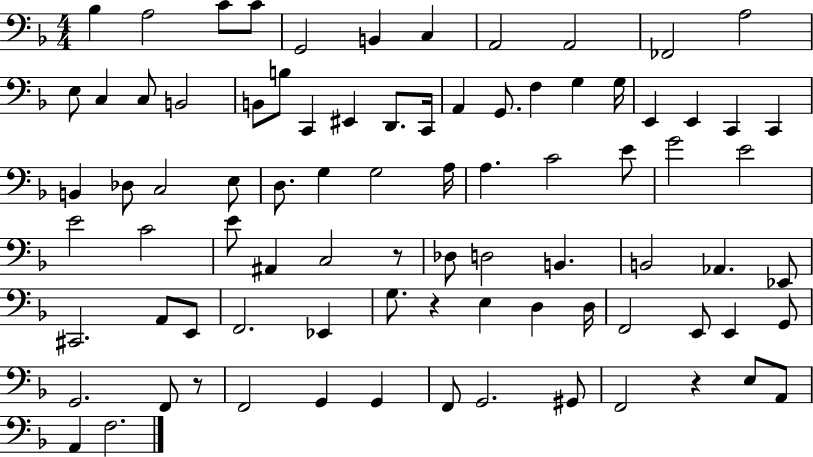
{
  \clef bass
  \numericTimeSignature
  \time 4/4
  \key f \major
  bes4 a2 c'8 c'8 | g,2 b,4 c4 | a,2 a,2 | fes,2 a2 | \break e8 c4 c8 b,2 | b,8 b8 c,4 eis,4 d,8. c,16 | a,4 g,8. f4 g4 g16 | e,4 e,4 c,4 c,4 | \break b,4 des8 c2 e8 | d8. g4 g2 a16 | a4. c'2 e'8 | g'2 e'2 | \break e'2 c'2 | e'8 ais,4 c2 r8 | des8 d2 b,4. | b,2 aes,4. ees,8 | \break cis,2. a,8 e,8 | f,2. ees,4 | g8. r4 e4 d4 d16 | f,2 e,8 e,4 g,8 | \break g,2. f,8 r8 | f,2 g,4 g,4 | f,8 g,2. gis,8 | f,2 r4 e8 a,8 | \break a,4 f2. | \bar "|."
}